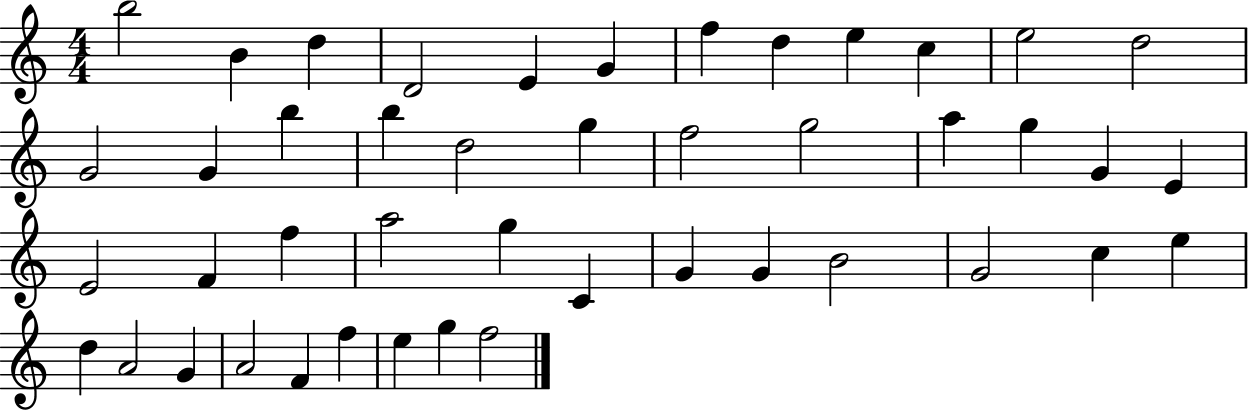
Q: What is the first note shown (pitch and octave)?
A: B5